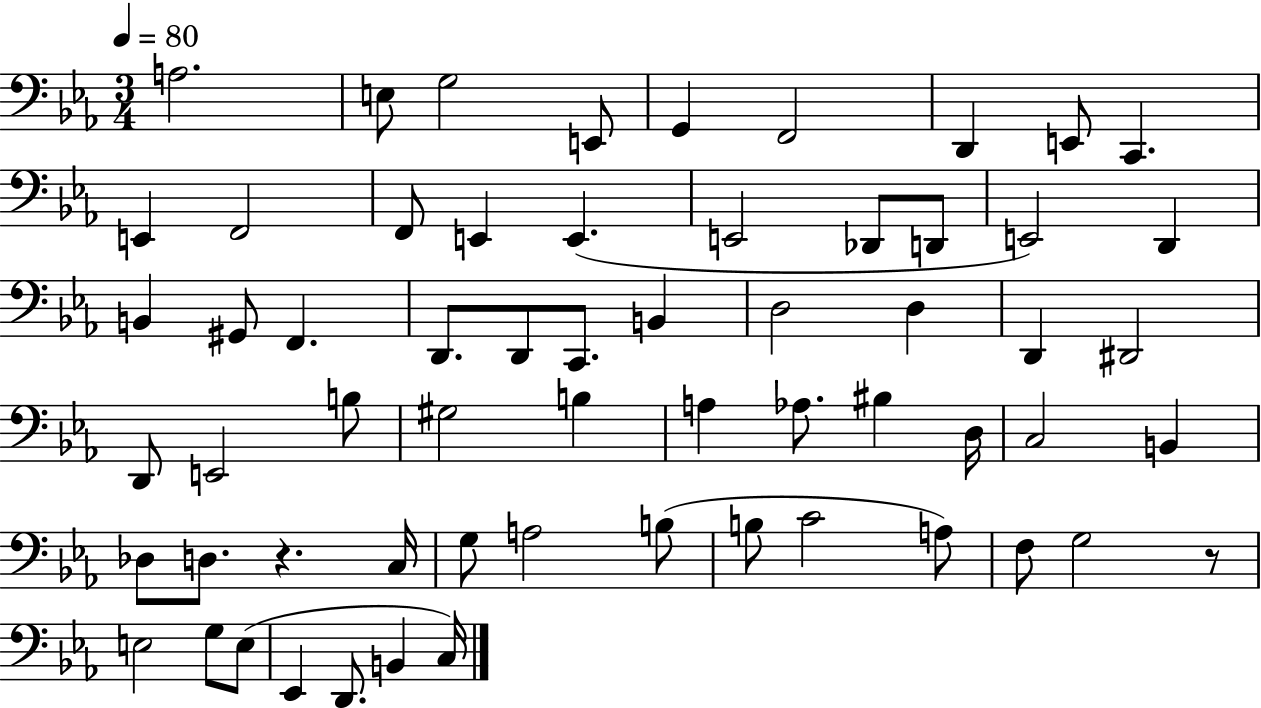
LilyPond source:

{
  \clef bass
  \numericTimeSignature
  \time 3/4
  \key ees \major
  \tempo 4 = 80
  a2. | e8 g2 e,8 | g,4 f,2 | d,4 e,8 c,4. | \break e,4 f,2 | f,8 e,4 e,4.( | e,2 des,8 d,8 | e,2) d,4 | \break b,4 gis,8 f,4. | d,8. d,8 c,8. b,4 | d2 d4 | d,4 dis,2 | \break d,8 e,2 b8 | gis2 b4 | a4 aes8. bis4 d16 | c2 b,4 | \break des8 d8. r4. c16 | g8 a2 b8( | b8 c'2 a8) | f8 g2 r8 | \break e2 g8 e8( | ees,4 d,8. b,4 c16) | \bar "|."
}